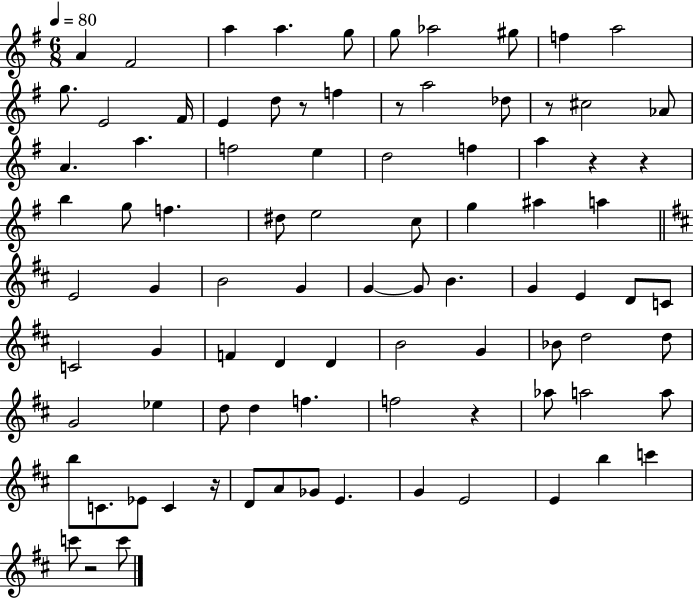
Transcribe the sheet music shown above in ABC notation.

X:1
T:
M:6/8
L:1/8
Q:1/4=80
K:G
A2 F4 | a2 a3 g | g _a4 ^g | =f2 a4 |
g3/2 E4 F/2 | E2 d z =f2 | z a4 _d | z ^c4 _A |
A3 a3 | =f4 e2 | d4 =f2 | a2 z2 z2 |
b2 g =f3 | ^d e4 c | g2 ^a2 =a2 ||
K:Bm
E4 G2 | B4 G2 | G2- G B3 | G2 E2 D =C |
=C4 G2 | =F2 D2 D2 | B4 G2 | _B d4 d |
G4 _e2 | d d2 =f3 | =f4 z2 | _a =a4 =a |
b =C3/2 _E =C2 z/2 | D A _G E3 | G2 E4 | E2 b2 =c'2 |
=c' z4 =c' |]